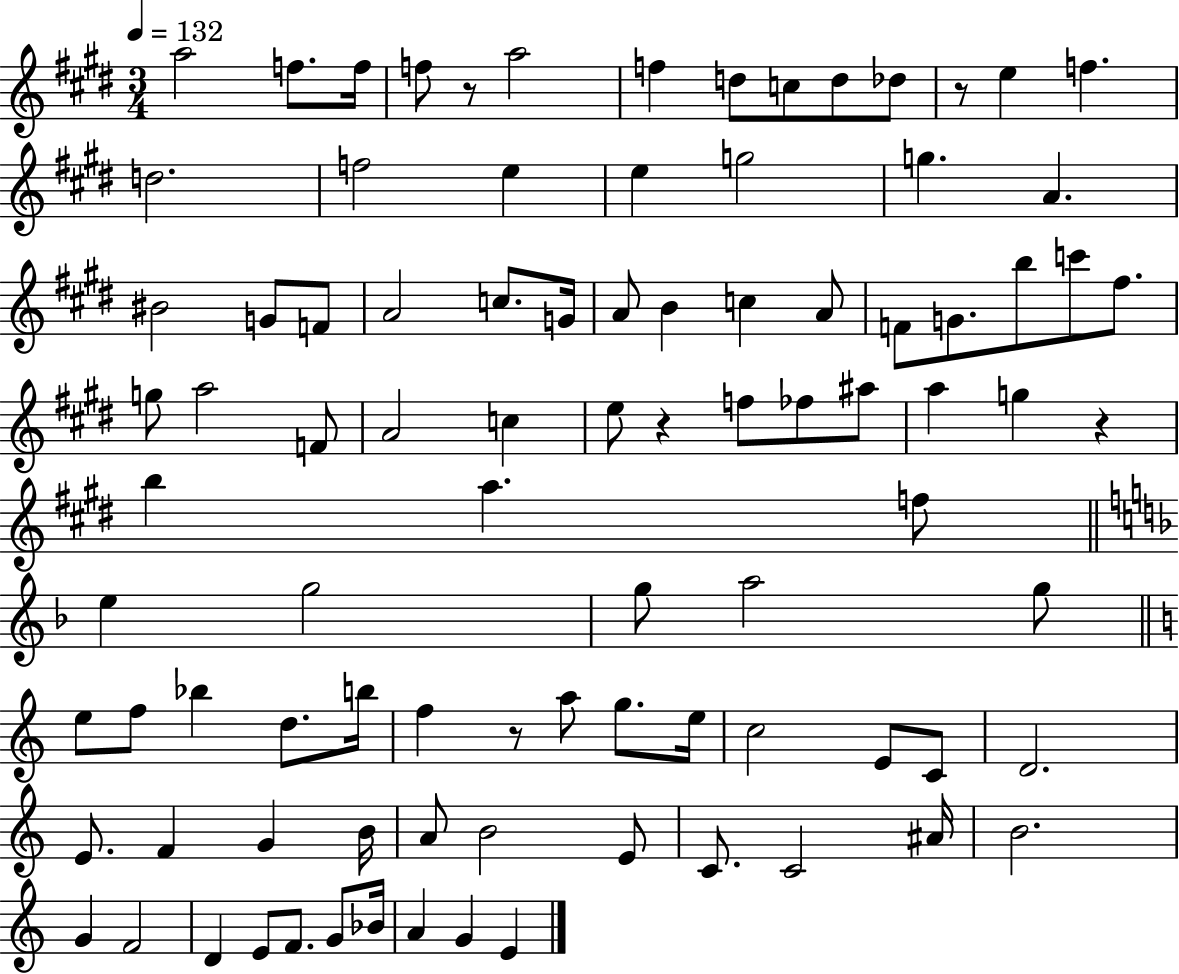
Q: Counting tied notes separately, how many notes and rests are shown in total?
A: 92